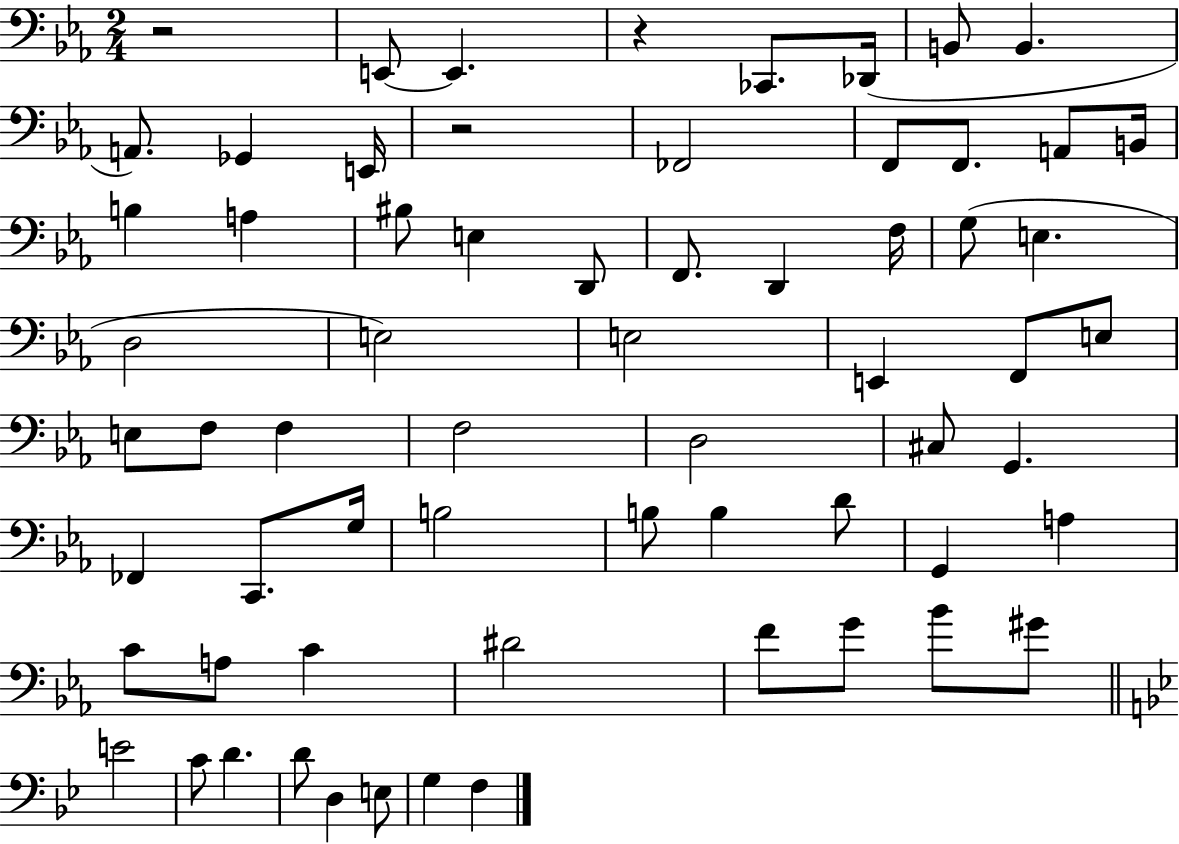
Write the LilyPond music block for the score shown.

{
  \clef bass
  \numericTimeSignature
  \time 2/4
  \key ees \major
  r2 | e,8~ e,4. | r4 ces,8. des,16( | b,8 b,4. | \break a,8.) ges,4 e,16 | r2 | fes,2 | f,8 f,8. a,8 b,16 | \break b4 a4 | bis8 e4 d,8 | f,8. d,4 f16 | g8( e4. | \break d2 | e2) | e2 | e,4 f,8 e8 | \break e8 f8 f4 | f2 | d2 | cis8 g,4. | \break fes,4 c,8. g16 | b2 | b8 b4 d'8 | g,4 a4 | \break c'8 a8 c'4 | dis'2 | f'8 g'8 bes'8 gis'8 | \bar "||" \break \key g \minor e'2 | c'8 d'4. | d'8 d4 e8 | g4 f4 | \break \bar "|."
}